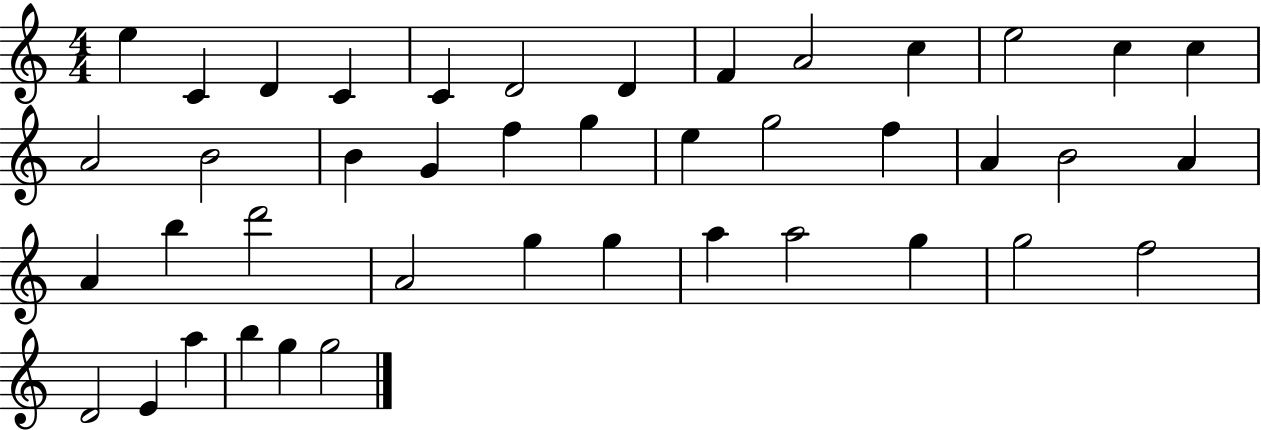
{
  \clef treble
  \numericTimeSignature
  \time 4/4
  \key c \major
  e''4 c'4 d'4 c'4 | c'4 d'2 d'4 | f'4 a'2 c''4 | e''2 c''4 c''4 | \break a'2 b'2 | b'4 g'4 f''4 g''4 | e''4 g''2 f''4 | a'4 b'2 a'4 | \break a'4 b''4 d'''2 | a'2 g''4 g''4 | a''4 a''2 g''4 | g''2 f''2 | \break d'2 e'4 a''4 | b''4 g''4 g''2 | \bar "|."
}